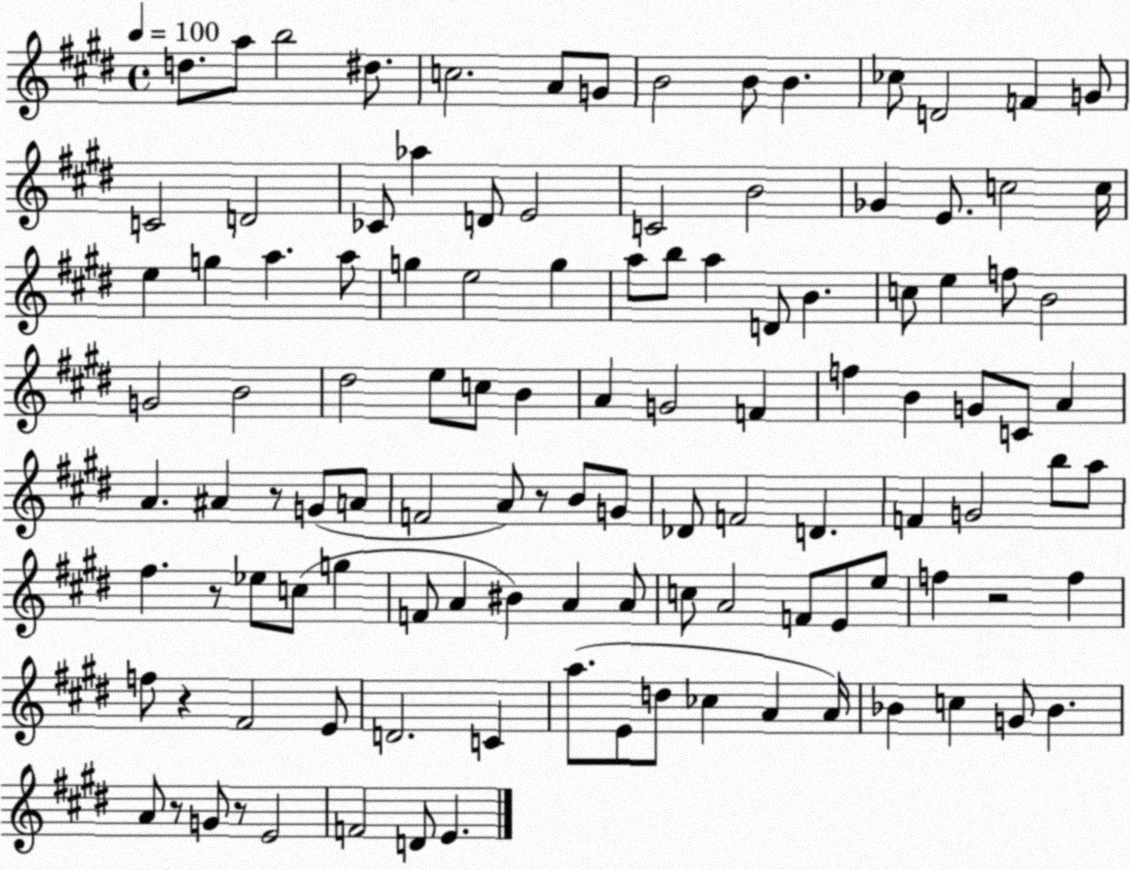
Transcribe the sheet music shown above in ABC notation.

X:1
T:
M:C
L:1/8
Q:1/4=100
K:E
=d3/2 a b4 ^d3/2 | =c6 A =G | B4 B B3 | _c =D4 =F2 =G |
=C4 =D4 | _C _a2 =D E4 | =C4 B4 | _G2 E3/2 =c4 =c/2 |
e2 =g2 a3 a | =g2 e4 =g2 | a b a2 =D B3 | =c e2 =f B4 |
=G4 B4 | d4 e =c B2 | A2 =G4 =F2 | =f2 B2 =G =C A2 |
A3 ^A2 z (=G =A | =F4 A) z B =G | _D =F4 =D3 | =F2 =G4 b a |
f3 z _e (=c =g2 | =F A2 ^B2) A2 A | =c A4 =F E e | =f2 z4 =f2 |
=f z2 ^F4 E | =D6 =C2 | (a3/2 E =d _c2 A2 A/2) | _B2 =c2 =G _B3 |
A z =G z E4 | =F4 =D E3 |]